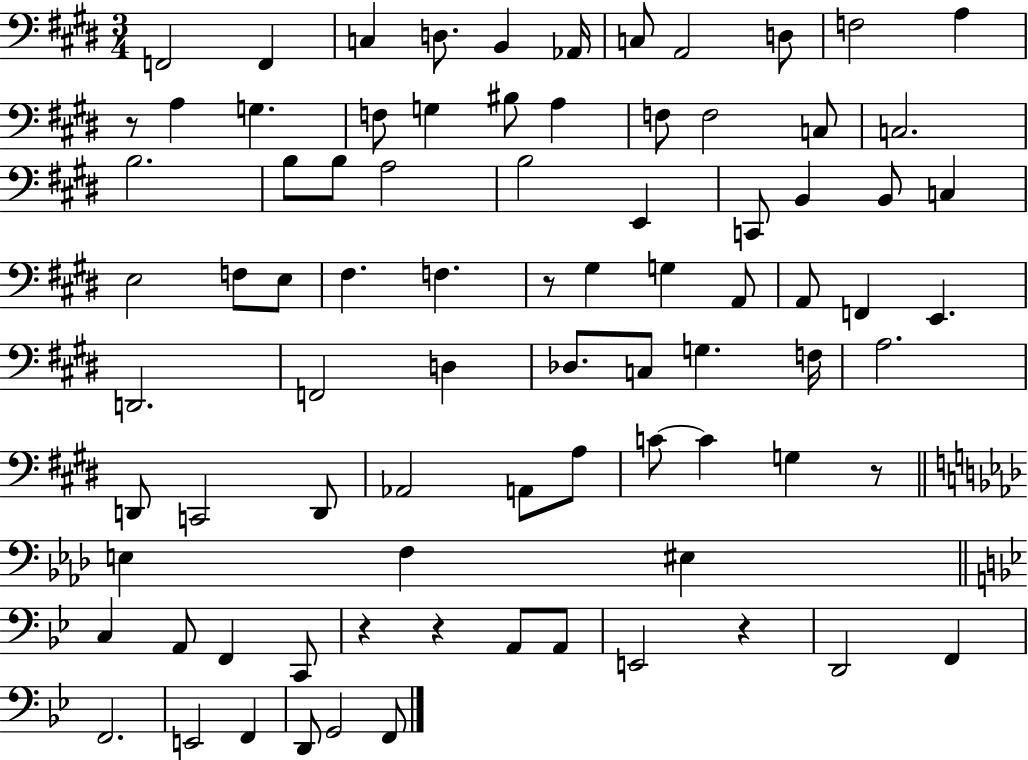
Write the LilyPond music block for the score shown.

{
  \clef bass
  \numericTimeSignature
  \time 3/4
  \key e \major
  f,2 f,4 | c4 d8. b,4 aes,16 | c8 a,2 d8 | f2 a4 | \break r8 a4 g4. | f8 g4 bis8 a4 | f8 f2 c8 | c2. | \break b2. | b8 b8 a2 | b2 e,4 | c,8 b,4 b,8 c4 | \break e2 f8 e8 | fis4. f4. | r8 gis4 g4 a,8 | a,8 f,4 e,4. | \break d,2. | f,2 d4 | des8. c8 g4. f16 | a2. | \break d,8 c,2 d,8 | aes,2 a,8 a8 | c'8~ c'4 g4 r8 | \bar "||" \break \key aes \major e4 f4 eis4 | \bar "||" \break \key bes \major c4 a,8 f,4 c,8 | r4 r4 a,8 a,8 | e,2 r4 | d,2 f,4 | \break f,2. | e,2 f,4 | d,8 g,2 f,8 | \bar "|."
}